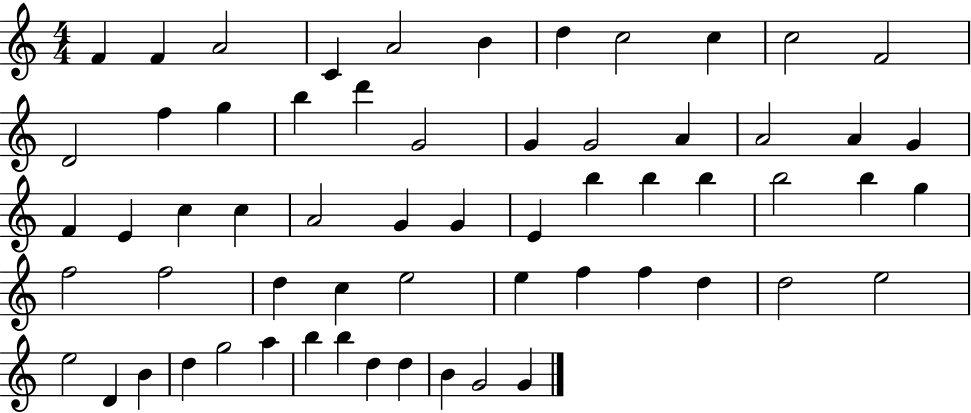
{
  \clef treble
  \numericTimeSignature
  \time 4/4
  \key c \major
  f'4 f'4 a'2 | c'4 a'2 b'4 | d''4 c''2 c''4 | c''2 f'2 | \break d'2 f''4 g''4 | b''4 d'''4 g'2 | g'4 g'2 a'4 | a'2 a'4 g'4 | \break f'4 e'4 c''4 c''4 | a'2 g'4 g'4 | e'4 b''4 b''4 b''4 | b''2 b''4 g''4 | \break f''2 f''2 | d''4 c''4 e''2 | e''4 f''4 f''4 d''4 | d''2 e''2 | \break e''2 d'4 b'4 | d''4 g''2 a''4 | b''4 b''4 d''4 d''4 | b'4 g'2 g'4 | \break \bar "|."
}